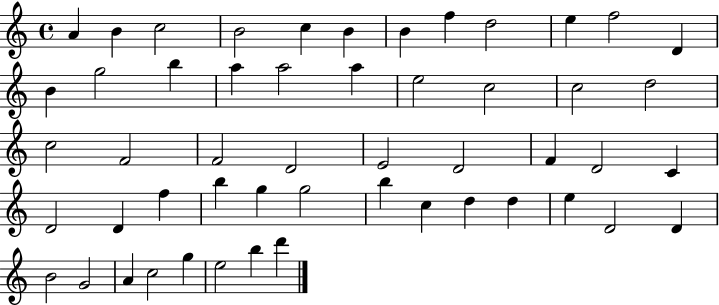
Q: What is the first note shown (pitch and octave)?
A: A4